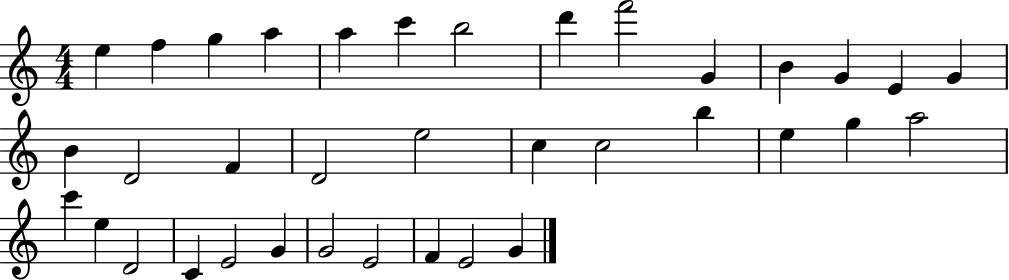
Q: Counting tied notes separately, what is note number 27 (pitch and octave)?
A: E5